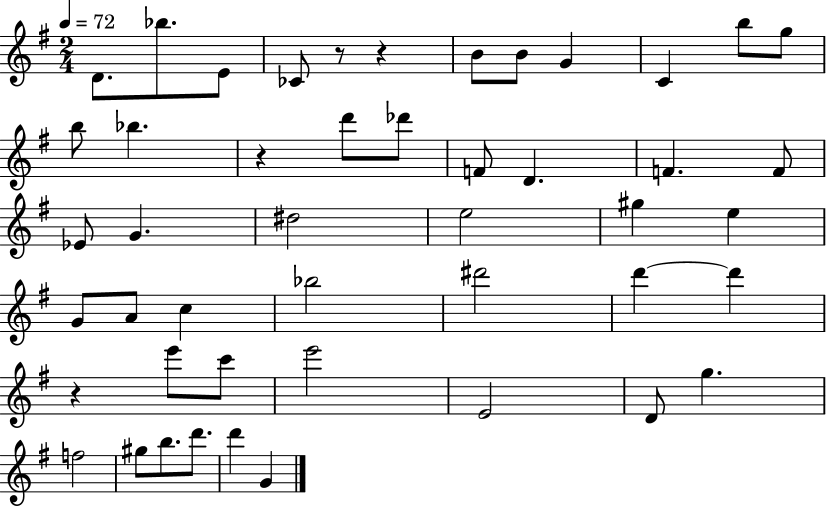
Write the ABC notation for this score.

X:1
T:
M:2/4
L:1/8
Q:1/4=72
K:G
D3/2 _b3/2 E | _C z z2 | B B G2 | C2 b g |
b _b3 | z2 d' _d' | =F D3 | =F3 =F |
_E G3 | ^d4 | e4 | ^g2 e2 |
G A c2 | _b4 | ^d'4 | d'2- d'2 |
z2 e' c' | e'4 | E4 | D g3 |
=f4 | ^g b3/2 d'3/2 | d'2 G2 |]